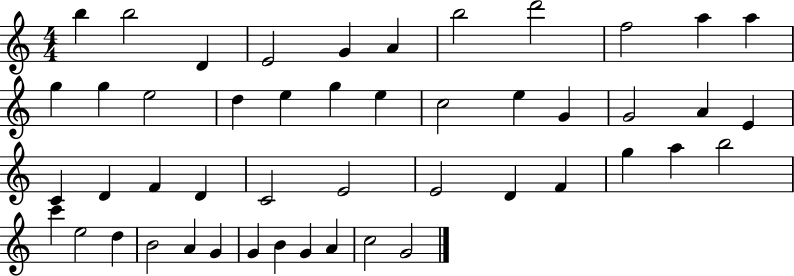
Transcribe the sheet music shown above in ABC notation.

X:1
T:
M:4/4
L:1/8
K:C
b2 b4 D2 | E4 G2 A2 | b4 d'4 | f4 a2 a2 |
g2 g2 e4 | d2 e2 g2 e2 | c4 e2 G2 | G4 A2 E2 |
C2 D2 F2 D2 | C4 E4 | E4 D2 F2 | g2 a2 b4 |
c'2 e4 d2 | B4 A2 G2 | G2 B2 G2 A2 | c4 G4 |]